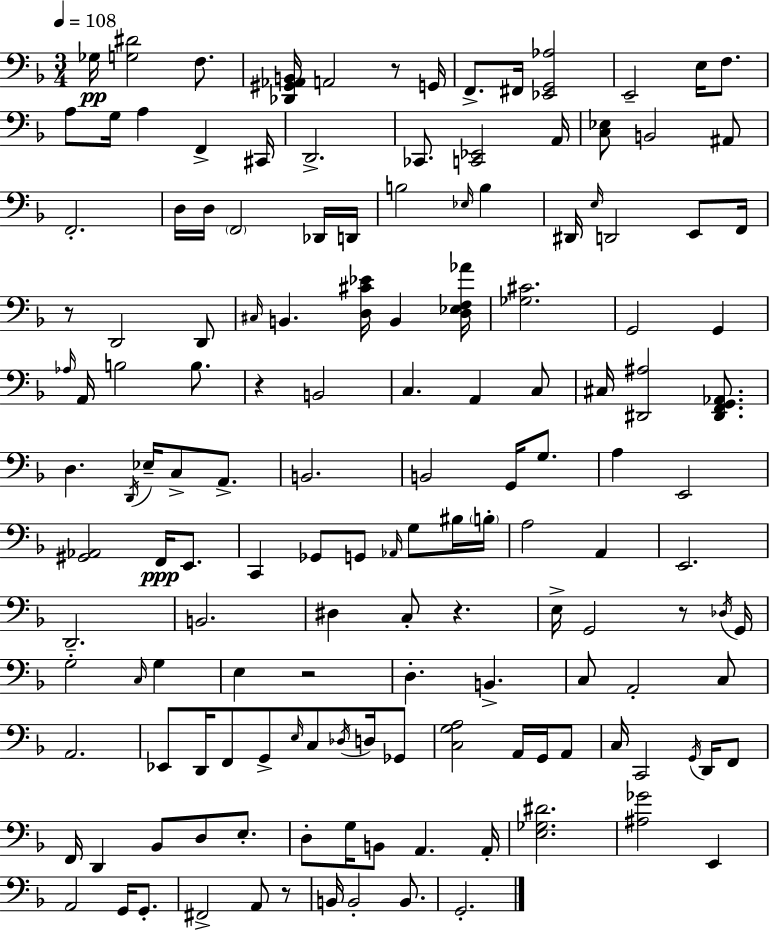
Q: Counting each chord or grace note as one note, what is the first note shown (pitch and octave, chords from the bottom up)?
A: Gb3